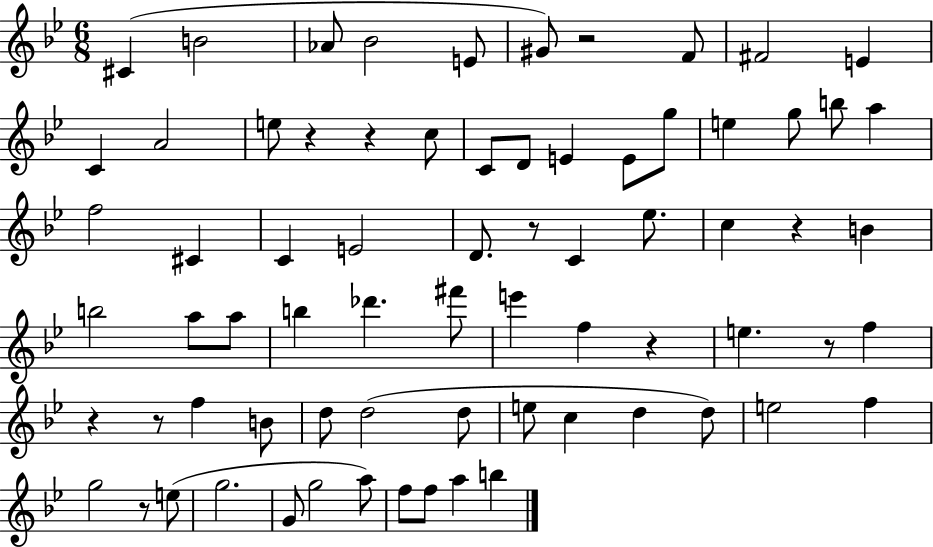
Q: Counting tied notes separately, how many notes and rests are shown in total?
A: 72